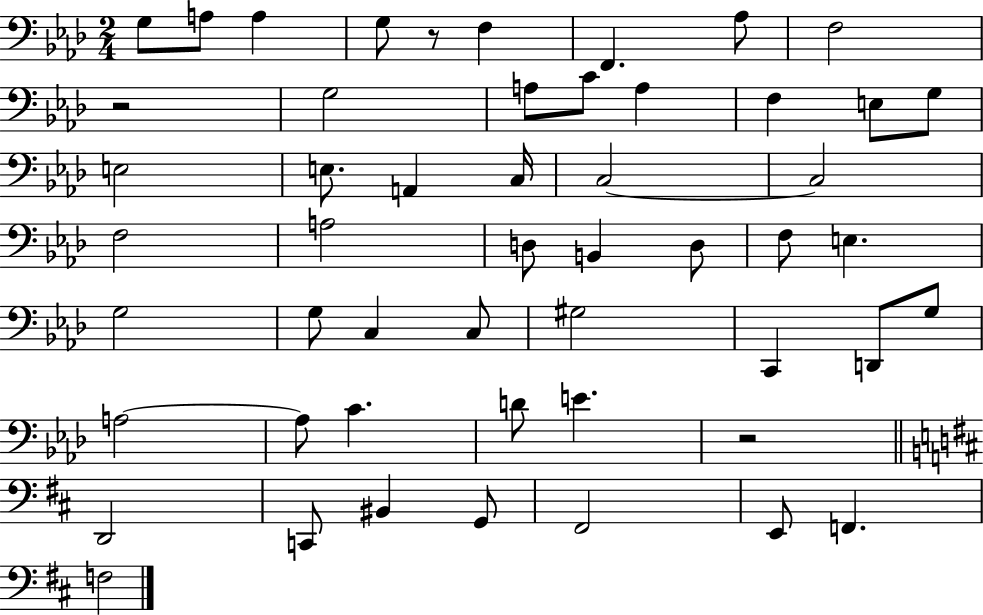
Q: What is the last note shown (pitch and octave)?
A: F3